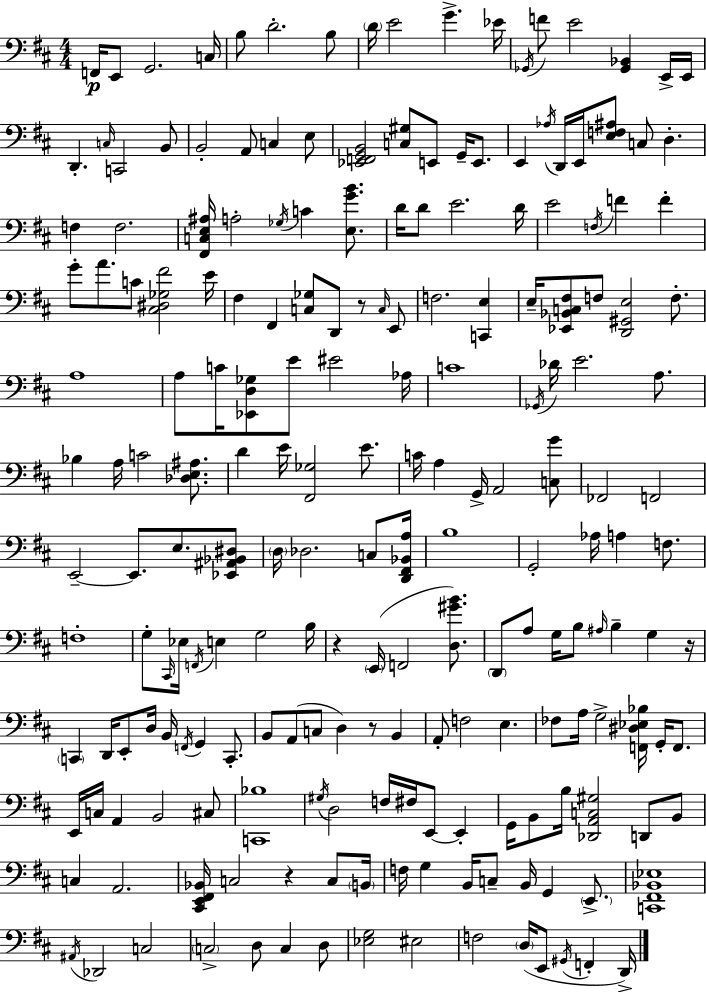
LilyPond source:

{
  \clef bass
  \numericTimeSignature
  \time 4/4
  \key d \major
  f,16\p e,8 g,2. c16 | b8 d'2.-. b8 | \parenthesize d'16 e'2 g'4.-> ees'16 | \acciaccatura { ges,16 } f'8 e'2 <ges, bes,>4 e,16-> e,16 | \break d,4.-. \grace { c16 } c,2 b,8 | b,2-. a,8 c4 e8 | <ees, f, g, b,>2 <c gis>8 e,8 g,16-- e,8. | e,4 \acciaccatura { aes16 } d,16 e,16 <e f ais>8 c8 d4.-. | \break f4 f2. | <fis, c e ais>16 a2-. \acciaccatura { ges16 } c'4 <e g' b'>8. | d'16 d'8 e'2. d'16 | e'2 \acciaccatura { f16 } f'4 f'4-. | \break g'8-. a'8. c'8 <cis dis ges fis'>2 e'16 | fis4 fis,4 <c ges>8 d,8 r8 \grace { c16 } e,8 | f2. <c, e>4 | e16-- <ees, bes, c fis>8 f8 <d, gis, e>2 f8.-. | \break a1 | a8 c'16 <ees, d ges>8 e'8 eis'2 aes16 | c'1 | \acciaccatura { ges,16 } des'16 e'2. a8. | \break bes4 a16 c'2 <des e ais>8. | d'4 e'16 <fis, ges>2 e'8. | c'16 a4 g,16-> a,2 <c g'>8 | fes,2 f,2 | \break e,2--~ e,8. e8. <ees, ais, bes, dis>8 | \parenthesize d16 des2. c8 <d, fis, bes, a>16 | b1 | g,2-. aes16 a4 f8. | \break f1-. | g8-. \grace { cis,16 } ees16 \acciaccatura { f,16 } e4 g2 b16 | r4 \parenthesize e,16( f,2 <d gis' b'>8.) | \parenthesize d,8 a8 g16 b8 \grace { ais16 } b4-- g4 r16 | \break \parenthesize c,4 d,16 e,8-. d16 b,16 \acciaccatura { f,16 } g,4 c,8.-. | b,8 a,8( c8 d4) r8 b,4 | a,8-. f2 e4. | fes8 a16 g2-> <f, dis ees bes>16 g,16-. f,8. | \break e,16 c16 a,4 b,2 cis8 | <c, bes>1 | \acciaccatura { gis16 } d2 f16 fis16 e,8~ e,4-. | g,16 b,8 b16 <des, a, c gis>2 d,8 b,8 | \break c4 a,2. | <cis, e, fis, bes,>16 c2 r4 c8 \parenthesize b,16 | f16 g4 b,16 c8-- b,16 g,4 \parenthesize e,8.-> | <c, fis, bes, ees>1 | \break \acciaccatura { ais,16 } des,2 c2 | \parenthesize c2-> d8 c4 d8 | <ees g>2 eis2 | f2 \parenthesize d16( e,8 \acciaccatura { gis,16 } f,4-. d,16->) | \break \bar "|."
}